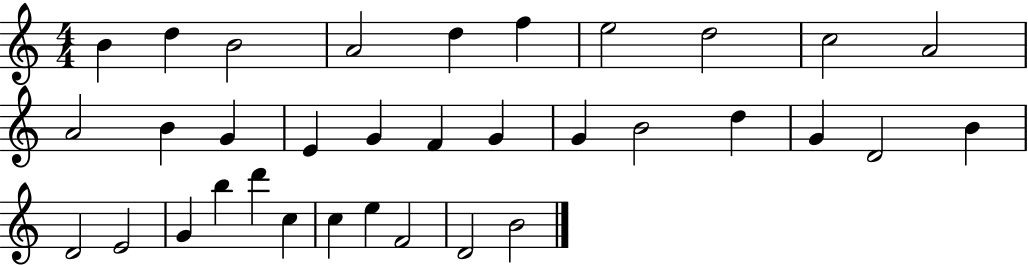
{
  \clef treble
  \numericTimeSignature
  \time 4/4
  \key c \major
  b'4 d''4 b'2 | a'2 d''4 f''4 | e''2 d''2 | c''2 a'2 | \break a'2 b'4 g'4 | e'4 g'4 f'4 g'4 | g'4 b'2 d''4 | g'4 d'2 b'4 | \break d'2 e'2 | g'4 b''4 d'''4 c''4 | c''4 e''4 f'2 | d'2 b'2 | \break \bar "|."
}